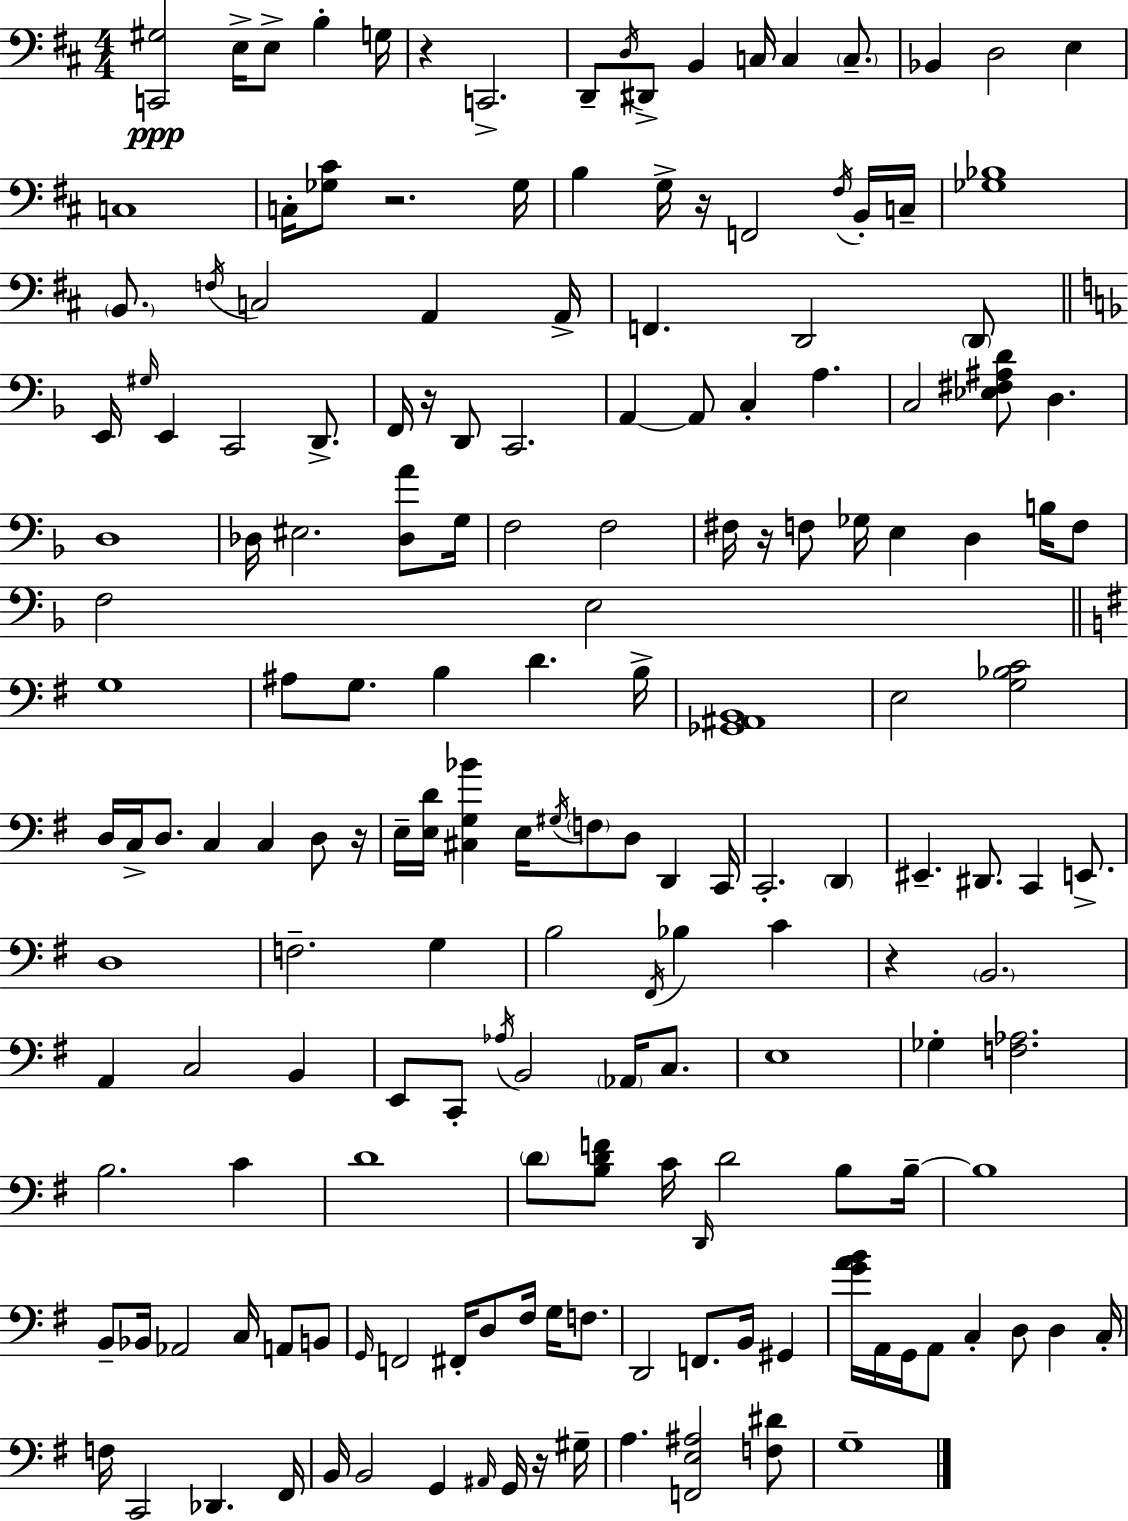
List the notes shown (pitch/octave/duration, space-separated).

[C2,G#3]/h E3/s E3/e B3/q G3/s R/q C2/h. D2/e {D3/s} D#2/e B2/q C3/s C3/q C3/e. Bb2/q D3/h E3/q C3/w C3/s [Gb3,C#4]/e R/h. Gb3/s B3/q G3/s R/s F2/h {F#3/s} B2/s C3/s [Gb3,Bb3]/w B2/e. {F3/s} C3/h A2/q A2/s F2/q. D2/h D2/e E2/s {G#3/s} E2/q C2/h D2/e. F2/s R/s D2/e C2/h. A2/q A2/e C3/q A3/q. C3/h [Eb3,F#3,A#3,D4]/e D3/q. D3/w Db3/s E#3/h. [Db3,A4]/e G3/s F3/h F3/h F#3/s R/s F3/e Gb3/s E3/q D3/q B3/s F3/e F3/h E3/h G3/w A#3/e G3/e. B3/q D4/q. B3/s [Gb2,A#2,B2]/w E3/h [G3,Bb3,C4]/h D3/s C3/s D3/e. C3/q C3/q D3/e R/s E3/s [E3,D4]/s [C#3,G3,Bb4]/q E3/s {G#3/s} F3/e D3/e D2/q C2/s C2/h. D2/q E#2/q. D#2/e. C2/q E2/e. D3/w F3/h. G3/q B3/h {F#2/s} Bb3/q C4/q R/q B2/h. A2/q C3/h B2/q E2/e C2/e {Ab3/s} B2/h Ab2/s C3/e. E3/w Gb3/q [F3,Ab3]/h. B3/h. C4/q D4/w D4/e [B3,D4,F4]/e C4/s {D2/s} D4/h B3/e B3/s B3/w B2/e Bb2/s Ab2/h C3/s A2/e B2/e {G2/s} F2/h F#2/s D3/e F#3/s G3/s F3/e. D2/h F2/e. B2/s G#2/q [G4,A4,B4]/s A2/s G2/s A2/e C3/q D3/e D3/q C3/s F3/s C2/h Db2/q. F#2/s B2/s B2/h G2/q {A#2/s} G2/s R/s G#3/s A3/q. [F2,E3,A#3]/h [F3,D#4]/e G3/w